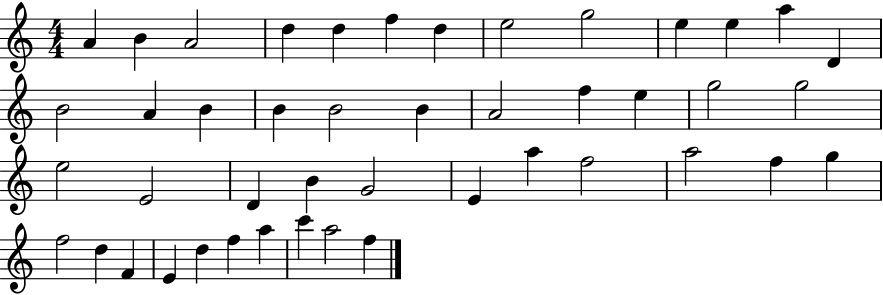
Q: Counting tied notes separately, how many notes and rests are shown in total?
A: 45